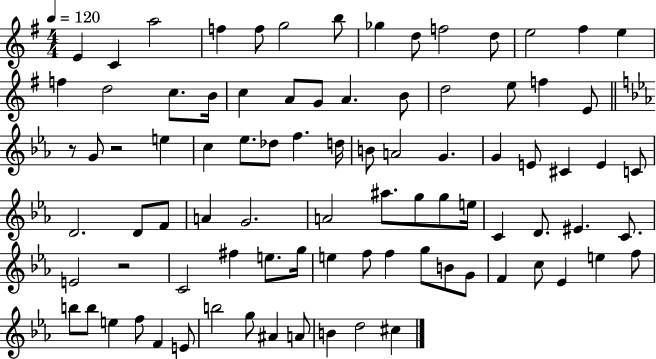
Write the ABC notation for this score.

X:1
T:
M:4/4
L:1/8
Q:1/4=120
K:G
E2 C2 a4 | =f2 =f g4 b | _g2 d =f4 d | e4 f2 e2 |
=f2 d4 c3/2 B/2 | c2 A G A3 B | d4 e =f2 E ||
K:Cm
z G z4 =e2 | c2 e3/2 _d f3 =d/2 | =B =A4 G3 | G2 =E ^C2 =E2 =C |
D6 D F | =A2 G6 | =A4 ^a3/2 g g =e/2 | C2 D3/2 ^E3 C3/2 |
=E4 z4 | C4 ^f2 =e3/2 g/2 | =e2 f f2 g =B G | F2 c E2 =e2 f |
=b =b =e2 f F2 =E | =b4 g ^A2 =A | =B2 d4 ^c2 |]